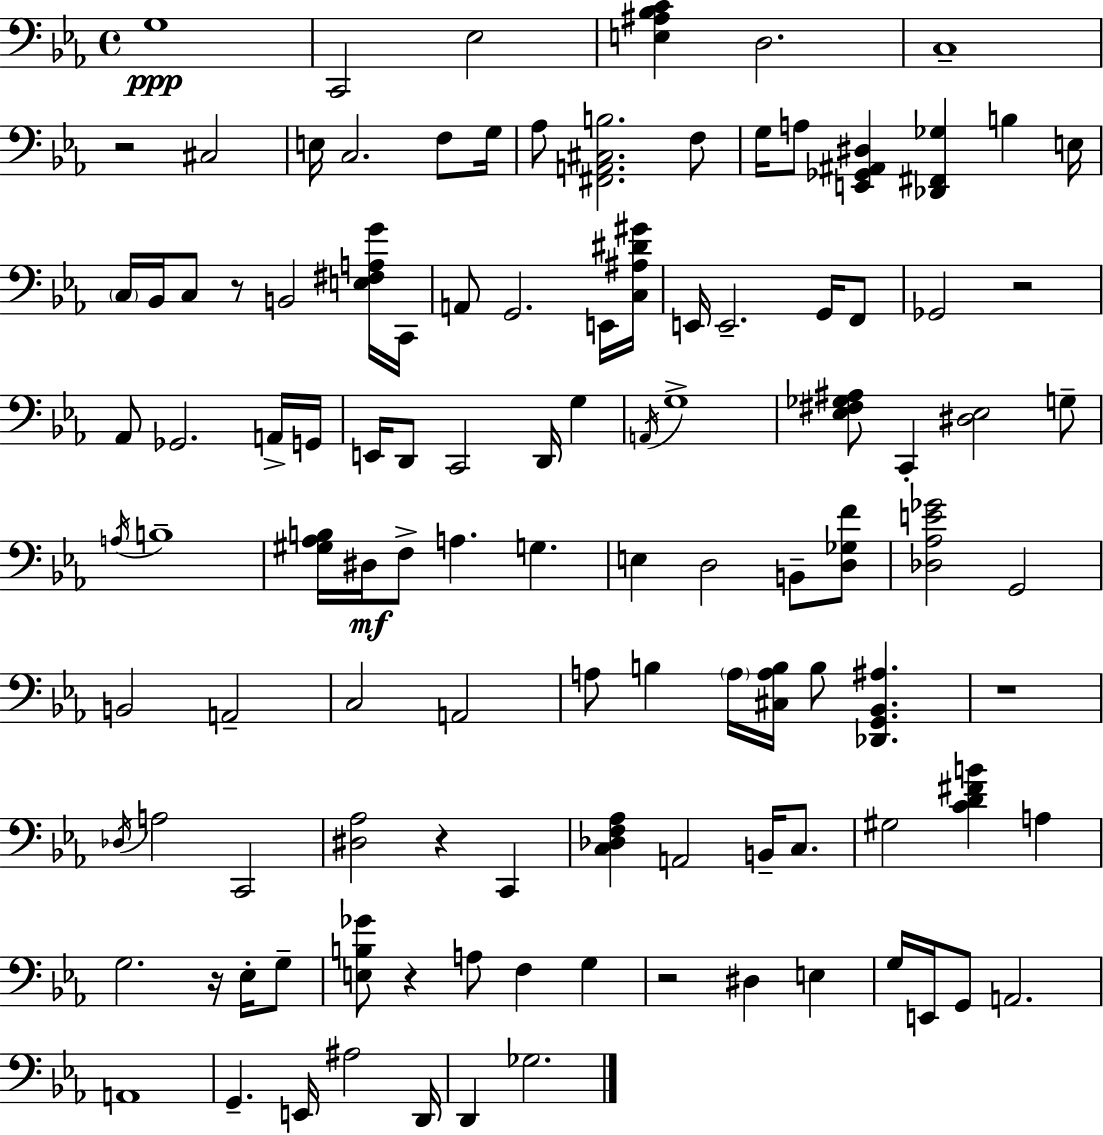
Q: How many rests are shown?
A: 8